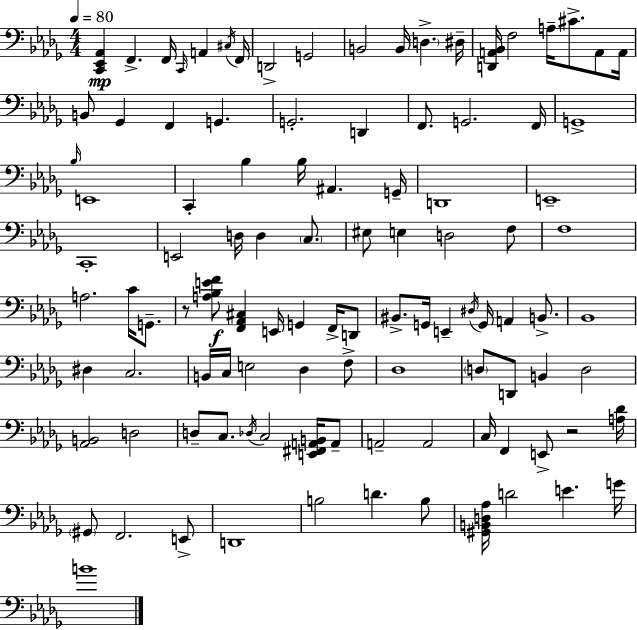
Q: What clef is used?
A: bass